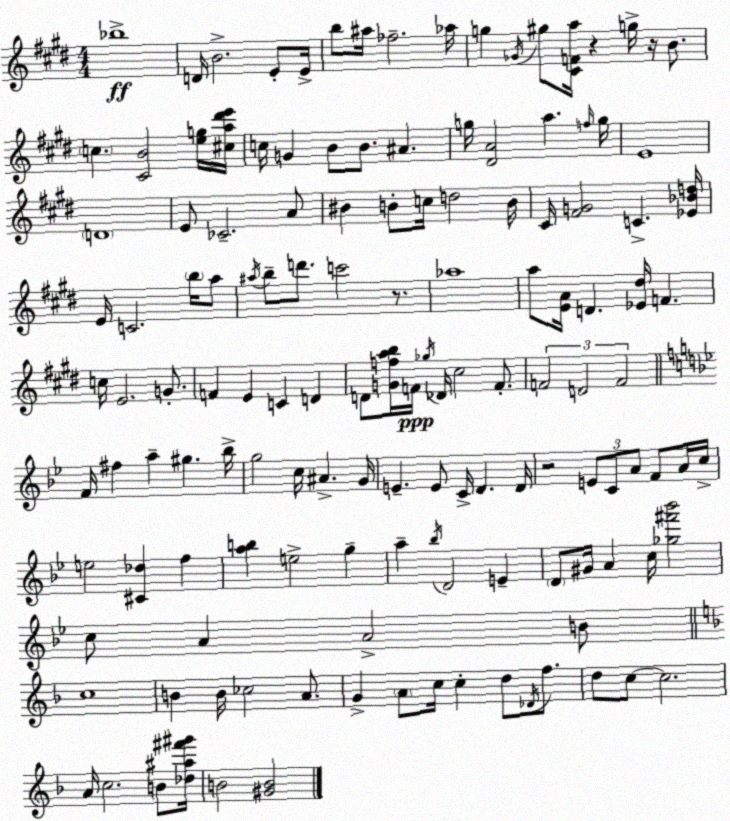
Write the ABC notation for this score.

X:1
T:
M:4/4
L:1/8
K:E
!ff!!accent!_b8 | =D/2 !accent!B6 .E !accent!E/2 | b ^a/2 !tenuto!_f6 _a/2 | =g2 {/_G/2} ^g [C=Fa]/2 z2 !accent!=g/2 z/2 B3/2 |
=c3 [^CB]4 [e=g]/2 [^cad'e']/2 | =c/2 =G2 B B3/2 ^A3 | =g/2 [DA]4 a3 {=f/2} =g/2 | E8 |
=D8 | E !tenuto!_C6 A | ^B2 .=B =c/2 =d4 =B/2 | C/2 [F=G]4 !accent!=C3 [_E_B=d]/2 |
E/2 =C6 b/2 a | {/^a/2} !tenuto!b =d'3/2 =c'4 z3/2 | _a8 | a [EA]/2 =D3 [_E^d]/2 =F3 |
=c/2 E6 .=G3/2 | =F2 E2 =C2 =D2 | =D [=G=fab]/2 !ppp!=F/2 {/_g/2} _D/2 c4 .=F3/2 | (3=F4 =D4 =F4 ||
K:Gm
F/2 ^f2 !tenuto!a2 ^g3 !accent!b/2 | g4 c/2 !accent!^A3 G/2 | !tenuto!=E3 =E !accent!C/2 D3 D/2 | z4 (3=E C A F A/2 !accent!c/2 |
=e4 [^C_d]2 f2 | [a=b]2 !accent!=e4 !tenuto!g2 | !tenuto!a2 {/b/2} D4 !tenuto!=E2 | D ^G/2 A2 c/2 [_g^f'b']4 |
c A2 !accent!A4 =B ||
K:Dm
c8 | =B2 =B/2 _c4 A3/2 | !accent!G2 A c/2 .c2 d {/_D/2} f3/2 | d c- c6 |
A/2 c6 =B [_d^a^f'^g']/2 | =B4 [^G=B]4 |]